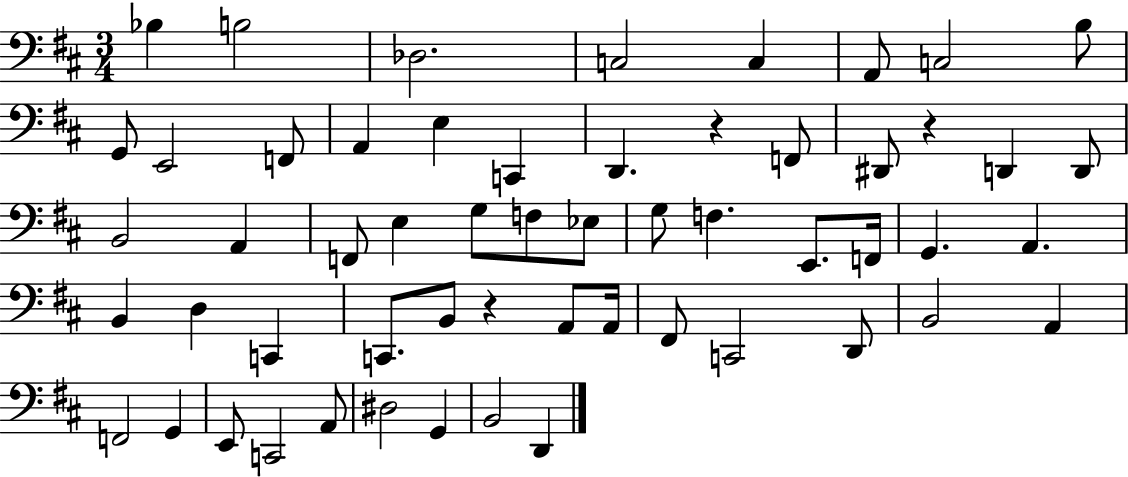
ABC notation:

X:1
T:
M:3/4
L:1/8
K:D clef=bass
_B,2 =B,4 | _D,6 | =C,4 =C,2 | A,, =C,4 B, |
G,, E,,4 =F,, | A,,2 E,2 =C,,2 | D,,3 z2 =F,, | ^D,, z2 =D,,2 =D,, |
B,,4 A,,2 | =F,, E,2 G, =F, _E, | G, =F,3 E,,3/2 =F,,/2 | G,,3 A,,3 |
B,,2 D,2 =C,,2 | =C,,3/2 B,, z2 A,, A,,/2 | F,, =C,,4 D,, | B,,4 A,,2 |
=F,,4 G,,2 | E,, =C,,4 A,, | ^D,4 G,,2 | B,,4 D,,2 |]